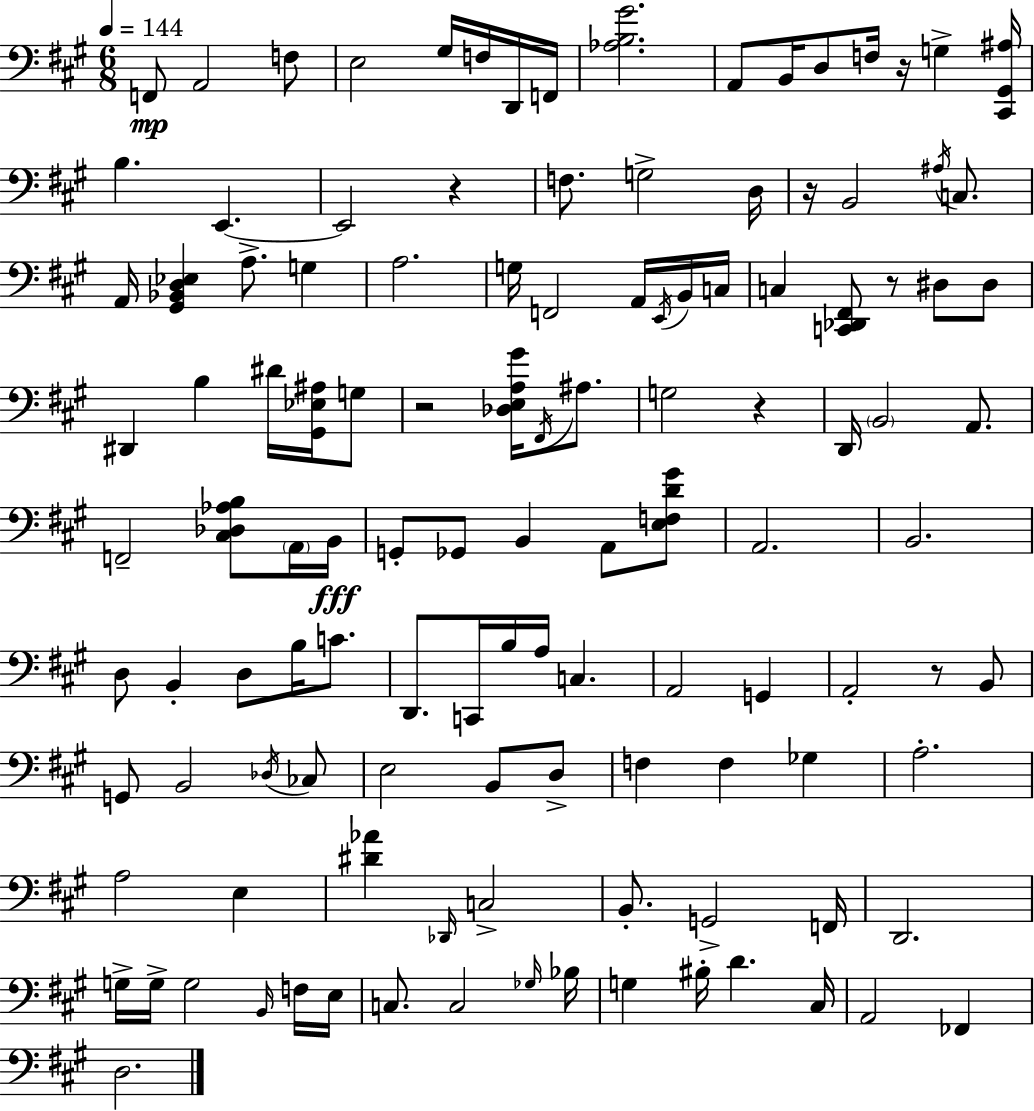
{
  \clef bass
  \numericTimeSignature
  \time 6/8
  \key a \major
  \tempo 4 = 144
  f,8\mp a,2 f8 | e2 gis16 f16 d,16 f,16 | <aes b gis'>2. | a,8 b,16 d8 f16 r16 g4-> <cis, gis, ais>16 | \break b4. e,4.~ | e,2 r4 | f8. g2-> d16 | r16 b,2 \acciaccatura { ais16 } c8. | \break a,16 <gis, bes, d ees>4 a8.-> g4 | a2. | g16 f,2 a,16 \acciaccatura { e,16 } b,16 c16 | c4 <c, des, fis,>8 r8 dis8 dis8 | \break dis,4 b4 dis'16 <gis, ees ais>16 g8 | r2 <des e a gis'>16 \acciaccatura { fis,16 } ais8. | g2 r4 | d,16 \parenthesize b,2 a,8. | \break f,2-- <cis des aes b>8 \parenthesize a,16 b,16\fff | g,8-. ges,8 b,4 a,8 <e f d' gis'>8 | a,2. | b,2. | \break d8 b,4-. d8 b16 c'8. | d,8. c,16 b16 a16 c4. | a,2 g,4 | a,2-. r8 b,8 | \break g,8 b,2 \acciaccatura { des16 } ces8 | e2 b,8 d8-> | f4 f4 ges4 | a2.-. | \break a2 e4 | <dis' aes'>4 \grace { des,16 } c2-> | b,8.-. g,2-> f,16 | d,2. | \break g16-> g16-> g2 \grace { b,16 } f16 e16 | c8. c2 \grace { ges16 } bes16 | g4 bis16-. d'4. cis16 | a,2 fes,4 | \break d2. | \bar "|."
}